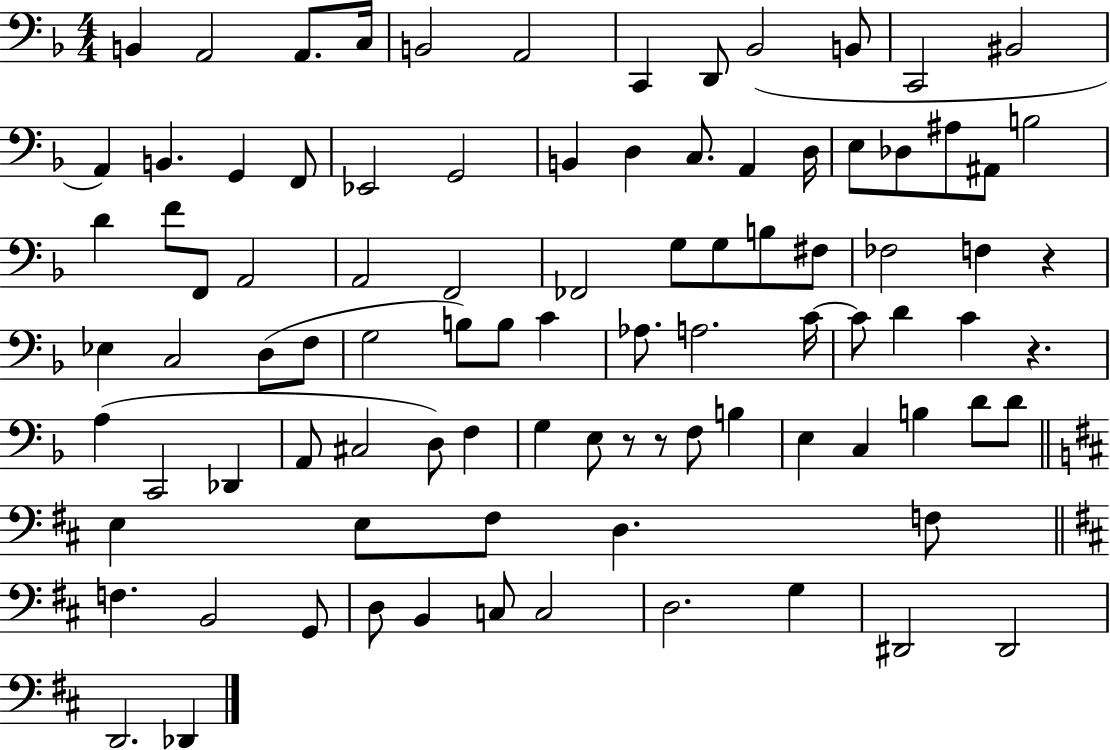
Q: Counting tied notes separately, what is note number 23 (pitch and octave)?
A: D3